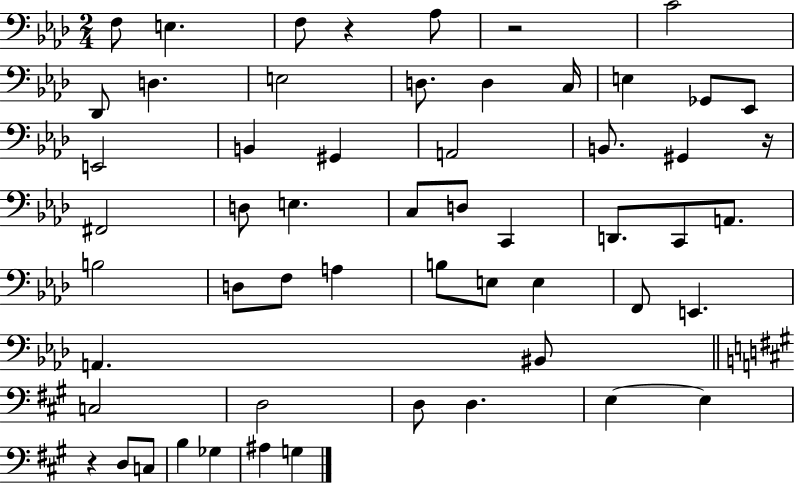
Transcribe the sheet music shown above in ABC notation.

X:1
T:
M:2/4
L:1/8
K:Ab clef=bass
F, =E,3 | F, z2 A, | z4 | C4 |
D,, =D,3 | =E,4 | =D,3/2 =D,2 C,/2 | =E,2 _G,, _E,, |
=E,,4 | =B,,2 ^G,,2 | =A,,4 | =B,,3/2 ^G,,2 z/2 |
^F,,4 | =D, =E,3 | C, =D, C,,2 | =D,,3/2 C,, =A,,3/2 |
=B,4 | =D, F, =A,2 | =B, =E, =E,2 | F,, =E,,3 |
=A,,3 ^B,, ||
K:A clef=bass
=C,4 | D,4 | D, D,3 | E,2- E,2 |
z2 D, =C, | B,2 _G,2 | ^A,2 =G,2 |]